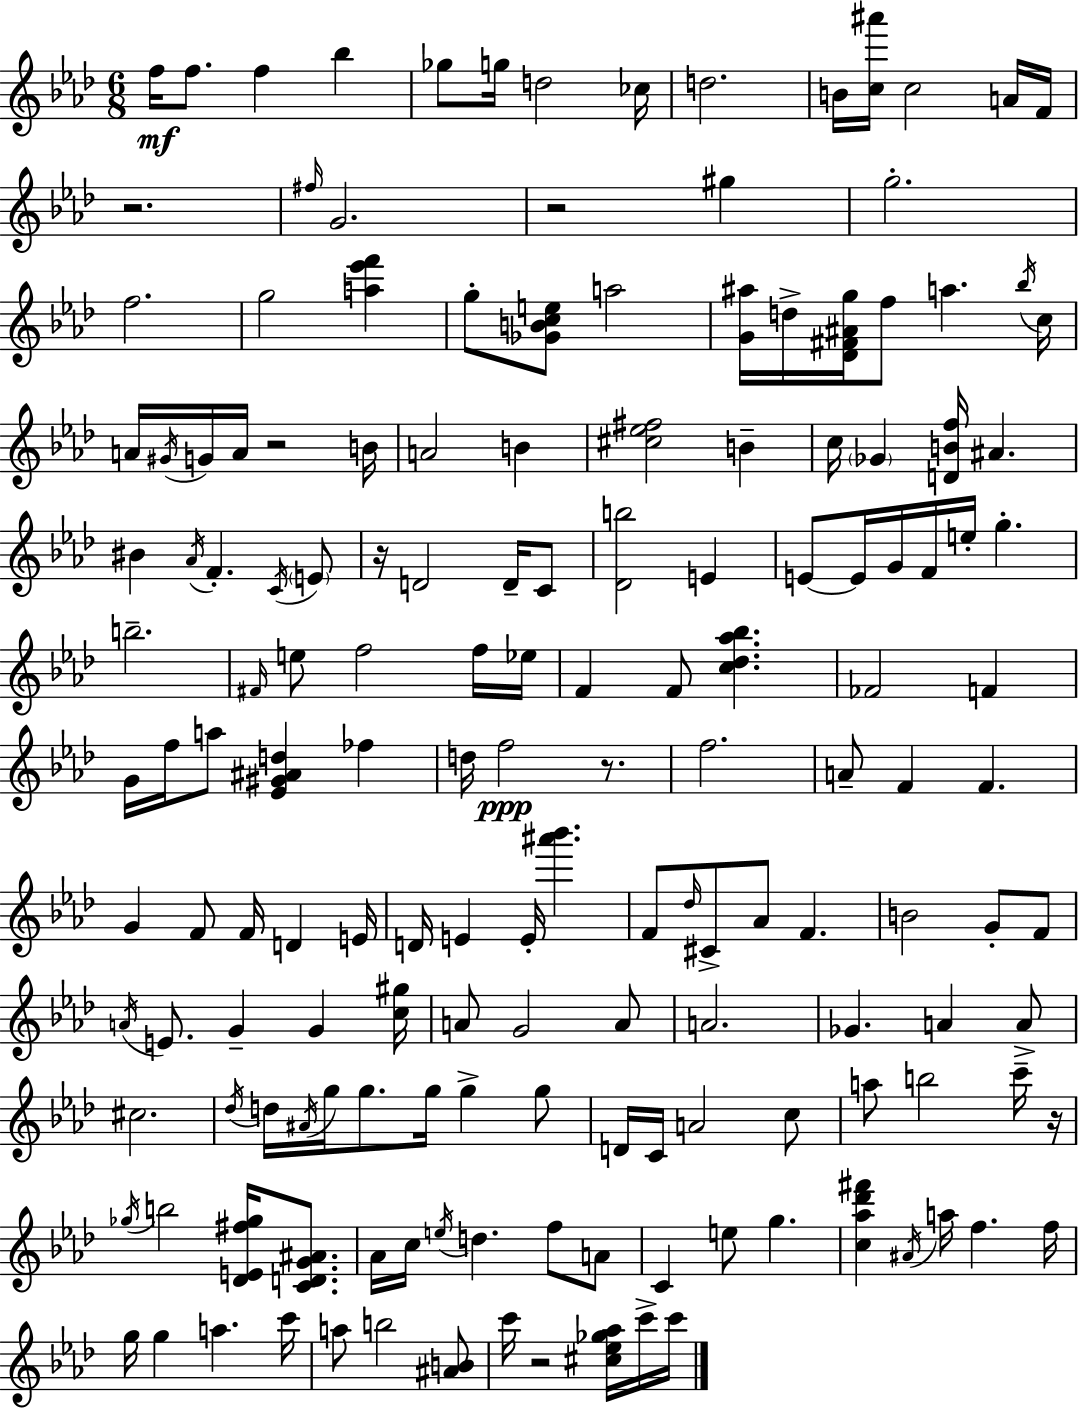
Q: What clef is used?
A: treble